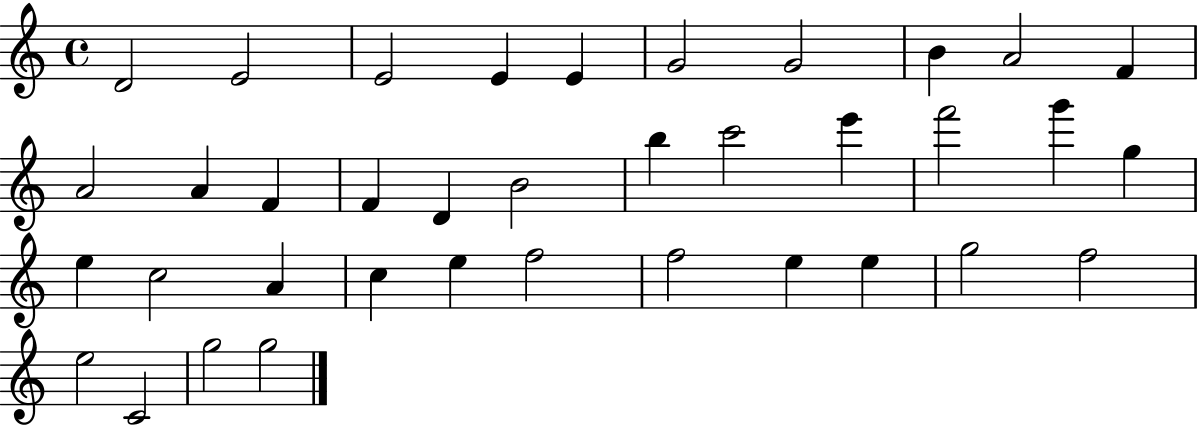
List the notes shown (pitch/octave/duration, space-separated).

D4/h E4/h E4/h E4/q E4/q G4/h G4/h B4/q A4/h F4/q A4/h A4/q F4/q F4/q D4/q B4/h B5/q C6/h E6/q F6/h G6/q G5/q E5/q C5/h A4/q C5/q E5/q F5/h F5/h E5/q E5/q G5/h F5/h E5/h C4/h G5/h G5/h